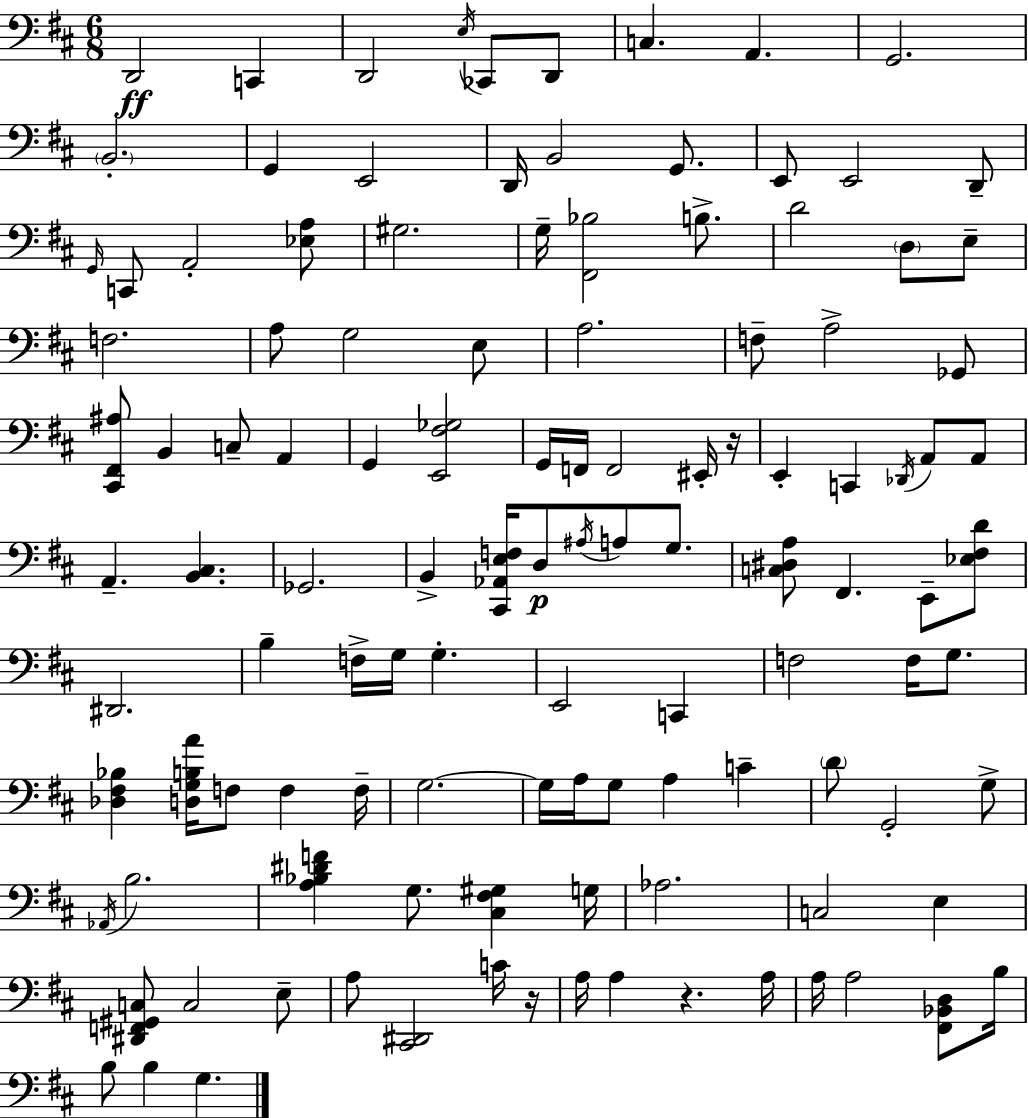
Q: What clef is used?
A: bass